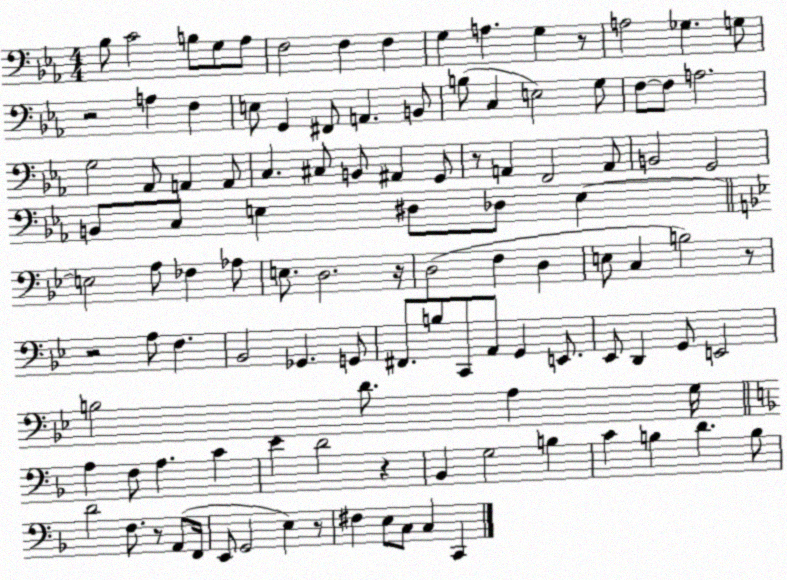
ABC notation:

X:1
T:
M:4/4
L:1/8
K:Eb clef=bass
B, C4 =B, G, A, | F,4 F,2 F,2 | G,2 =A,3 G,2 z | =A,4 _G,3 =G, |
z4 =A,2 F,2 | =E, G,,2 ^F,, =A,,3 =B,, | (=B, C,2 =E,4) G, | F,- F, =A,6 |
G,4 A,, =A,,2 =A,, | C,3 ^C, =B,, ^A,,2 G,, | z =A,,2 F,,4 =A,, | =B,,4 G,,4 |
=B,, C, =E,2 ^D, _D, =E,2- ||
K:Bb clef=bass
=E,4 A, _F,2 _A, | =E,3/2 D,6 z/2 | (D,4 F,2 D,2 | =E, C,2 =B,4) z |
z4 A, F,3 | B,,4 _G,,3 =G,, | ^F,,3/2 =B, C,, A,, G,,2 =E,,3/2 | E,, D,,2 G,, =E,,4 |
=B,4 D3/2 A,2 G,/2 ||
K:F clef=bass
A,2 F, A,3 C2 | E2 D4 z2 | B,,2 G,4 =B,2 | C2 =B,2 D3 =B, |
D4 F,3/2 z (A,, F,,/2 | E,, G,,4 E,2) z | ^F,2 E, C, C,2 C,,2 |]